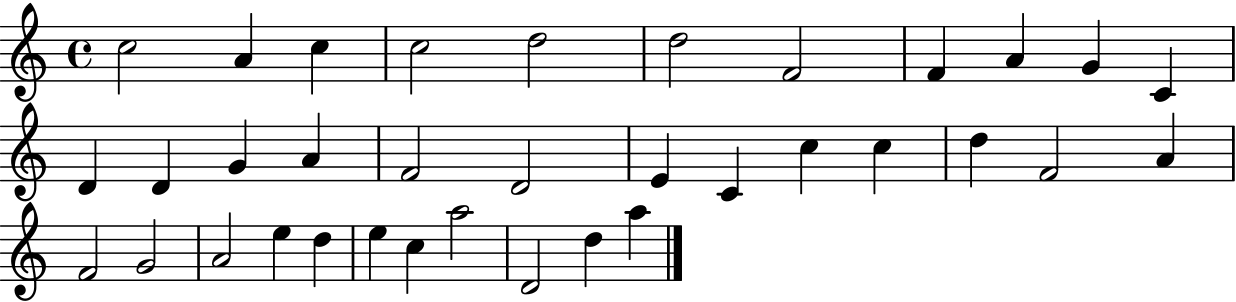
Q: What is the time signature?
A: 4/4